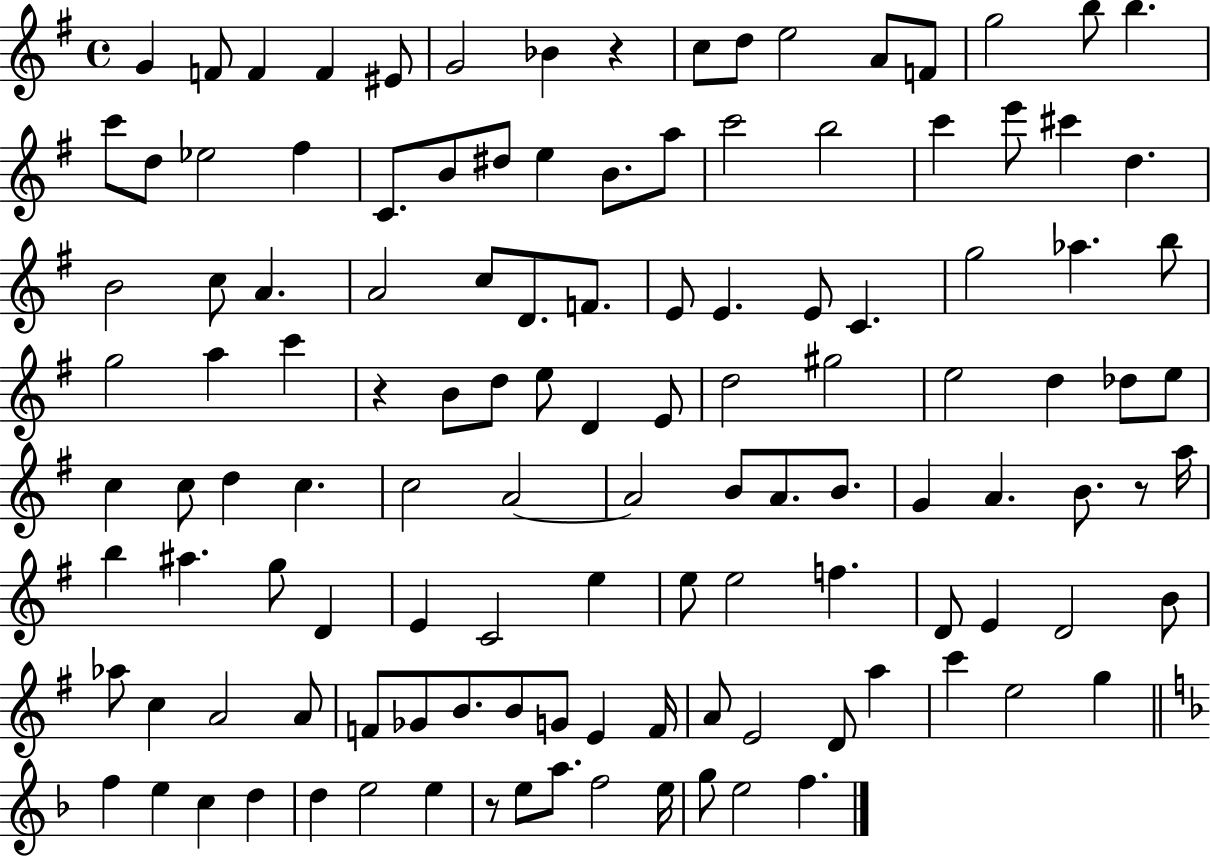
G4/q F4/e F4/q F4/q E#4/e G4/h Bb4/q R/q C5/e D5/e E5/h A4/e F4/e G5/h B5/e B5/q. C6/e D5/e Eb5/h F#5/q C4/e. B4/e D#5/e E5/q B4/e. A5/e C6/h B5/h C6/q E6/e C#6/q D5/q. B4/h C5/e A4/q. A4/h C5/e D4/e. F4/e. E4/e E4/q. E4/e C4/q. G5/h Ab5/q. B5/e G5/h A5/q C6/q R/q B4/e D5/e E5/e D4/q E4/e D5/h G#5/h E5/h D5/q Db5/e E5/e C5/q C5/e D5/q C5/q. C5/h A4/h A4/h B4/e A4/e. B4/e. G4/q A4/q. B4/e. R/e A5/s B5/q A#5/q. G5/e D4/q E4/q C4/h E5/q E5/e E5/h F5/q. D4/e E4/q D4/h B4/e Ab5/e C5/q A4/h A4/e F4/e Gb4/e B4/e. B4/e G4/e E4/q F4/s A4/e E4/h D4/e A5/q C6/q E5/h G5/q F5/q E5/q C5/q D5/q D5/q E5/h E5/q R/e E5/e A5/e. F5/h E5/s G5/e E5/h F5/q.